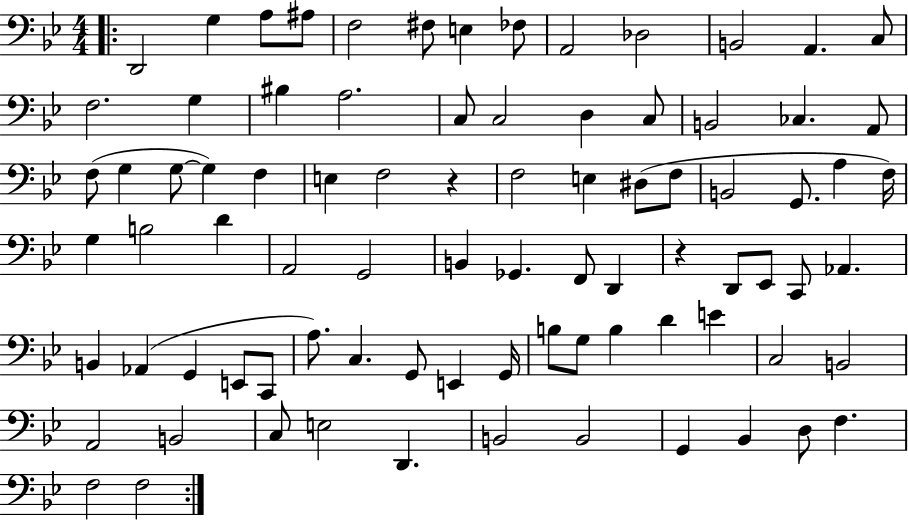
D2/h G3/q A3/e A#3/e F3/h F#3/e E3/q Fb3/e A2/h Db3/h B2/h A2/q. C3/e F3/h. G3/q B#3/q A3/h. C3/e C3/h D3/q C3/e B2/h Cb3/q. A2/e F3/e G3/q G3/e G3/q F3/q E3/q F3/h R/q F3/h E3/q D#3/e F3/e B2/h G2/e. A3/q F3/s G3/q B3/h D4/q A2/h G2/h B2/q Gb2/q. F2/e D2/q R/q D2/e Eb2/e C2/e Ab2/q. B2/q Ab2/q G2/q E2/e C2/e A3/e. C3/q. G2/e E2/q G2/s B3/e G3/e B3/q D4/q E4/q C3/h B2/h A2/h B2/h C3/e E3/h D2/q. B2/h B2/h G2/q Bb2/q D3/e F3/q. F3/h F3/h